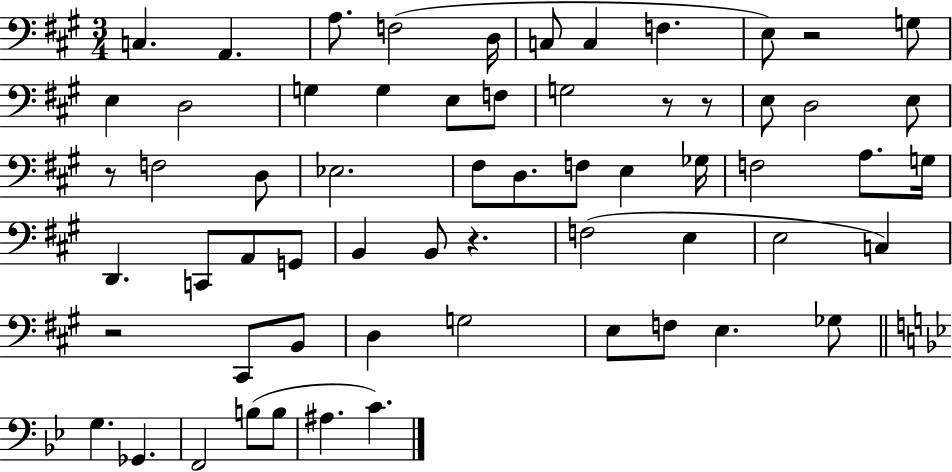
C3/q. A2/q. A3/e. F3/h D3/s C3/e C3/q F3/q. E3/e R/h G3/e E3/q D3/h G3/q G3/q E3/e F3/e G3/h R/e R/e E3/e D3/h E3/e R/e F3/h D3/e Eb3/h. F#3/e D3/e. F3/e E3/q Gb3/s F3/h A3/e. G3/s D2/q. C2/e A2/e G2/e B2/q B2/e R/q. F3/h E3/q E3/h C3/q R/h C#2/e B2/e D3/q G3/h E3/e F3/e E3/q. Gb3/e G3/q. Gb2/q. F2/h B3/e B3/e A#3/q. C4/q.